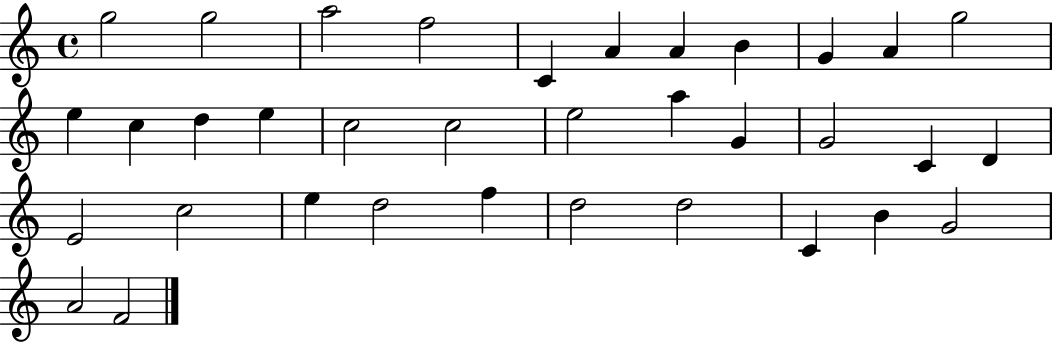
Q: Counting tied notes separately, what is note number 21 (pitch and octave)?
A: G4